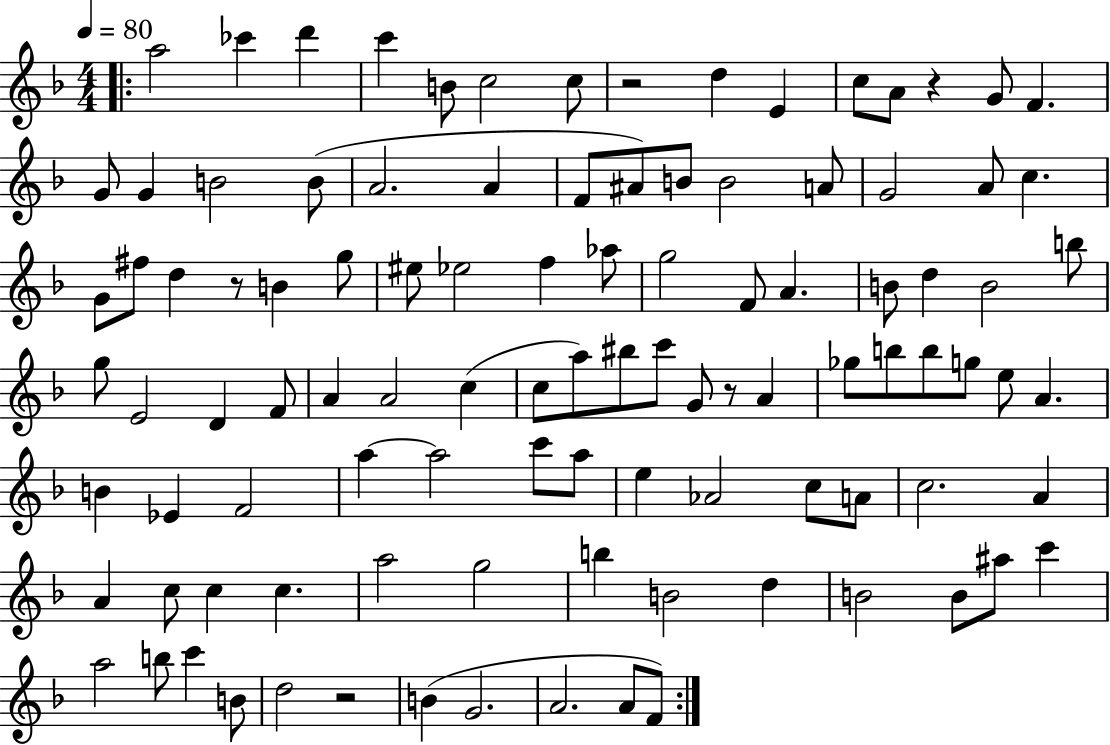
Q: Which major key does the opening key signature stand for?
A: F major